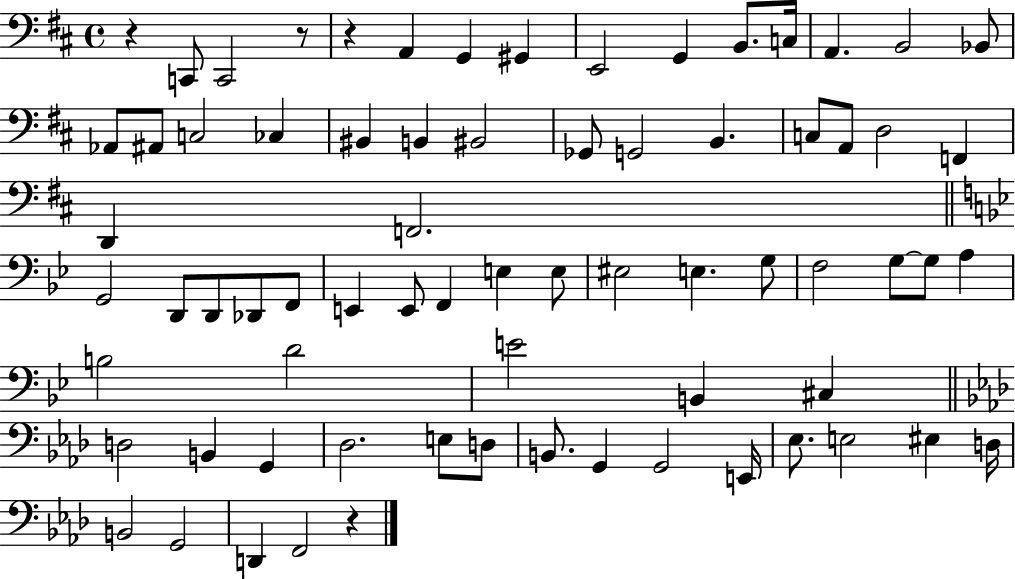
{
  \clef bass
  \time 4/4
  \defaultTimeSignature
  \key d \major
  r4 c,8 c,2 r8 | r4 a,4 g,4 gis,4 | e,2 g,4 b,8. c16 | a,4. b,2 bes,8 | \break aes,8 ais,8 c2 ces4 | bis,4 b,4 bis,2 | ges,8 g,2 b,4. | c8 a,8 d2 f,4 | \break d,4 f,2. | \bar "||" \break \key bes \major g,2 d,8 d,8 des,8 f,8 | e,4 e,8 f,4 e4 e8 | eis2 e4. g8 | f2 g8~ g8 a4 | \break b2 d'2 | e'2 b,4 cis4 | \bar "||" \break \key aes \major d2 b,4 g,4 | des2. e8 d8 | b,8. g,4 g,2 e,16 | ees8. e2 eis4 d16 | \break b,2 g,2 | d,4 f,2 r4 | \bar "|."
}